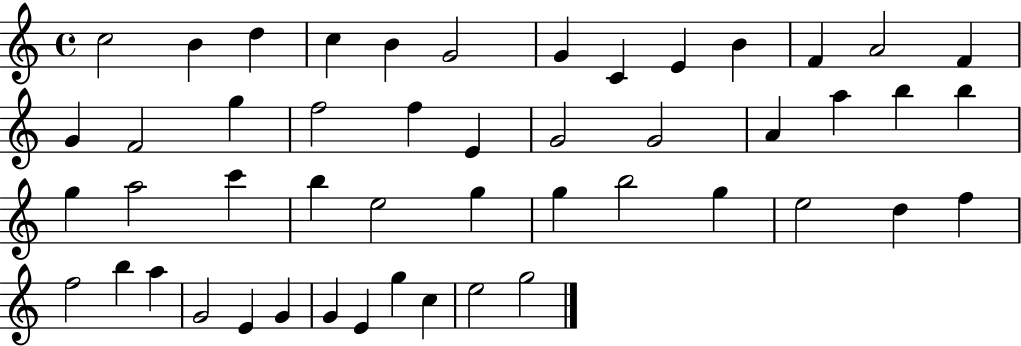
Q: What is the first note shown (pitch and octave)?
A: C5